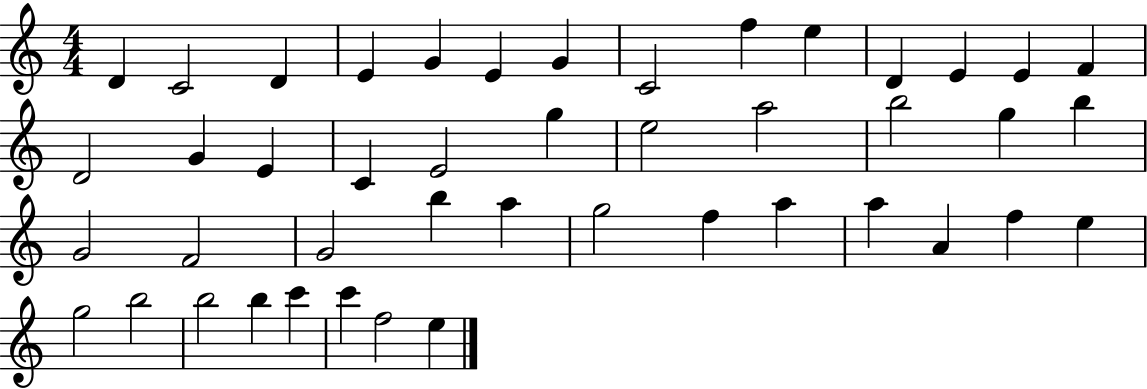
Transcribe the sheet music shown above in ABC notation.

X:1
T:
M:4/4
L:1/8
K:C
D2 C4 D2 | E2 G2 E2 G2 | C4 f2 e2 | D2 E2 E2 F2 |
D4 G2 E2 | C2 E4 g2 | e4 a4 | b4 g2 b2 |
G4 F4 | G4 b2 a2 | g4 f2 a2 | a2 A2 f2 e2 |
g4 b4 | b4 b2 c'2 | c'2 f4 e2 |]